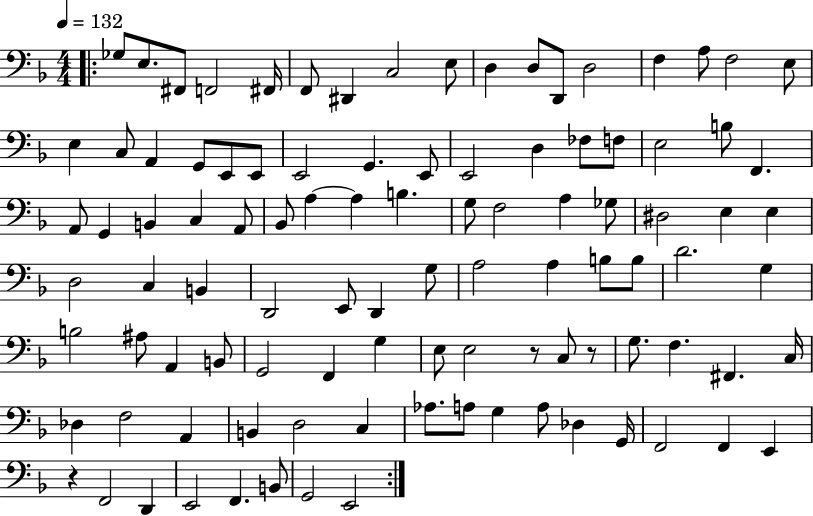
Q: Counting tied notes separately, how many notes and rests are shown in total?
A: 101